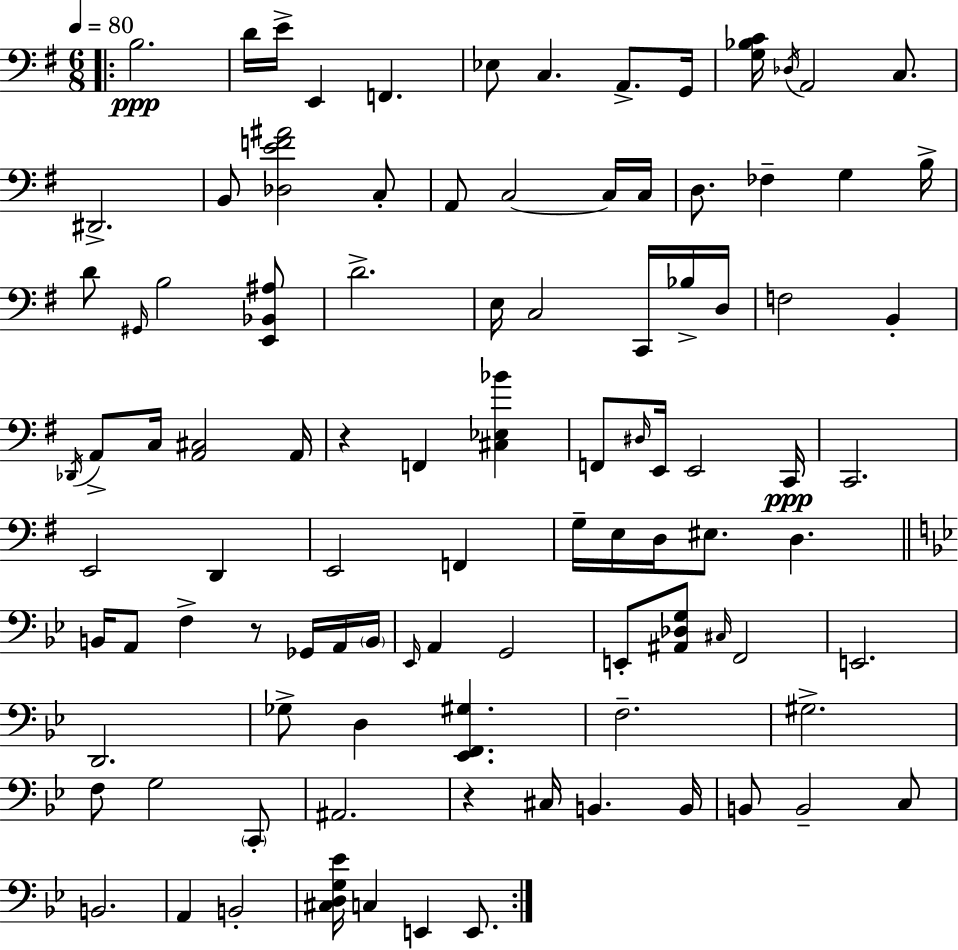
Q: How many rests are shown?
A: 3